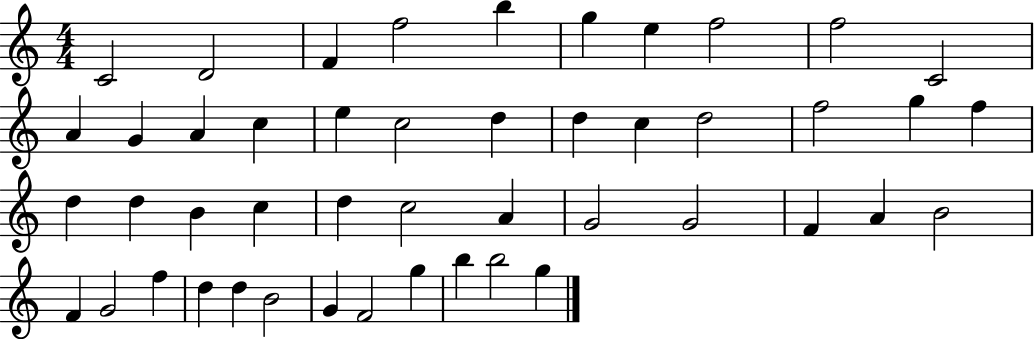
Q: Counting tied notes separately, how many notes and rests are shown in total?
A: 47